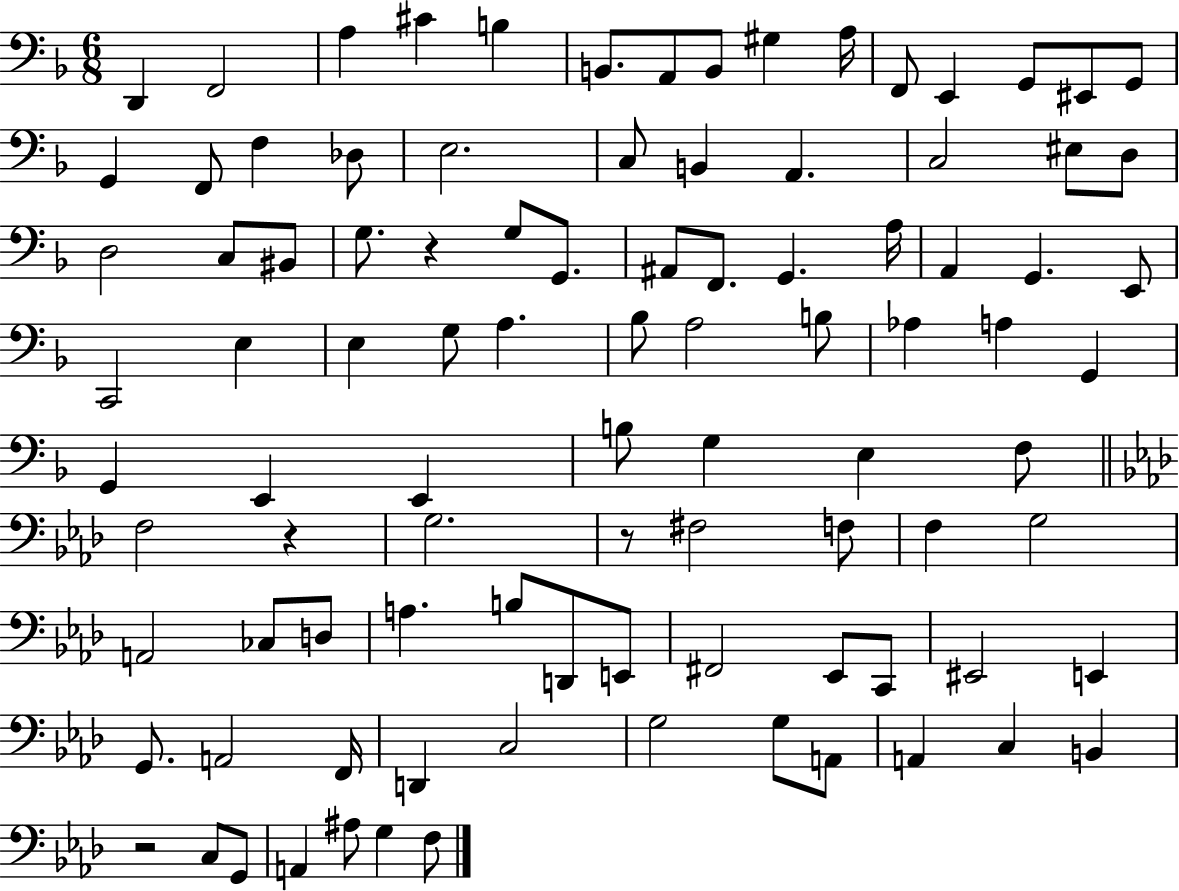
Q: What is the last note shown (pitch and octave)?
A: F3